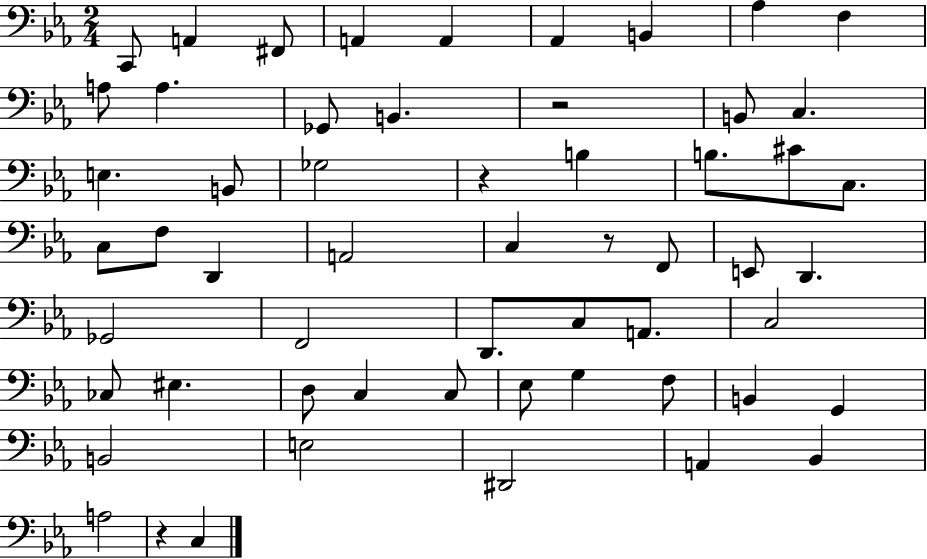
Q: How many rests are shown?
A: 4